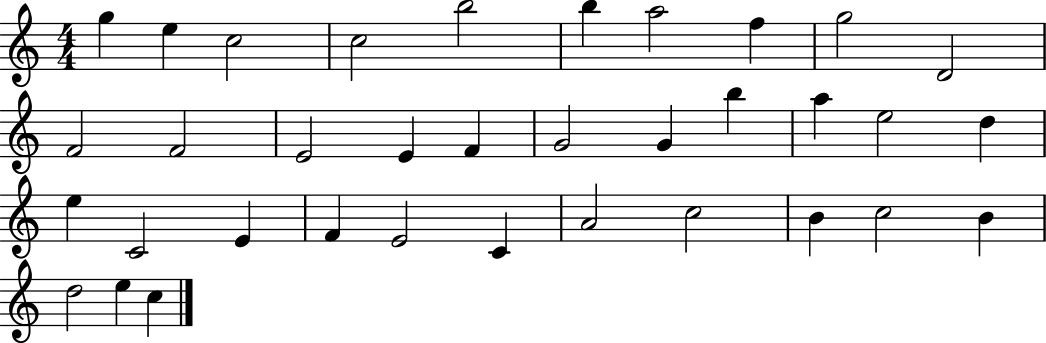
X:1
T:
M:4/4
L:1/8
K:C
g2 e2 c4 | c4 b4 | b2 a4 f2 | g4 D4 |
F4 F4 | E4 E2 F2 | G4 G2 b2 | a2 e4 d2 |
e2 C4 E2 | F2 E4 C2 | A4 c4 | B2 c4 B2 |
d4 e2 c2 |]